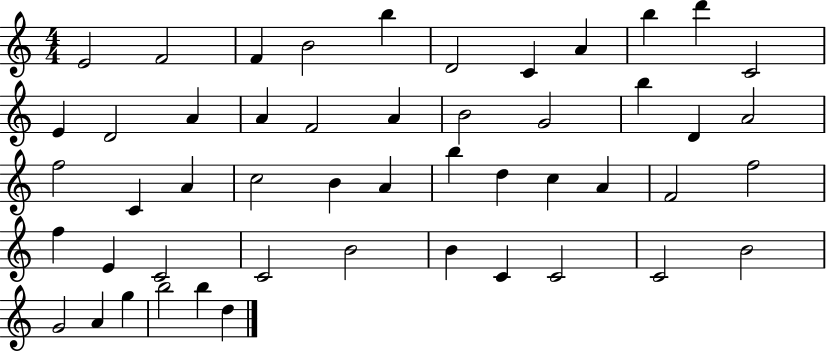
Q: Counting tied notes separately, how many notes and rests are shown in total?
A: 50